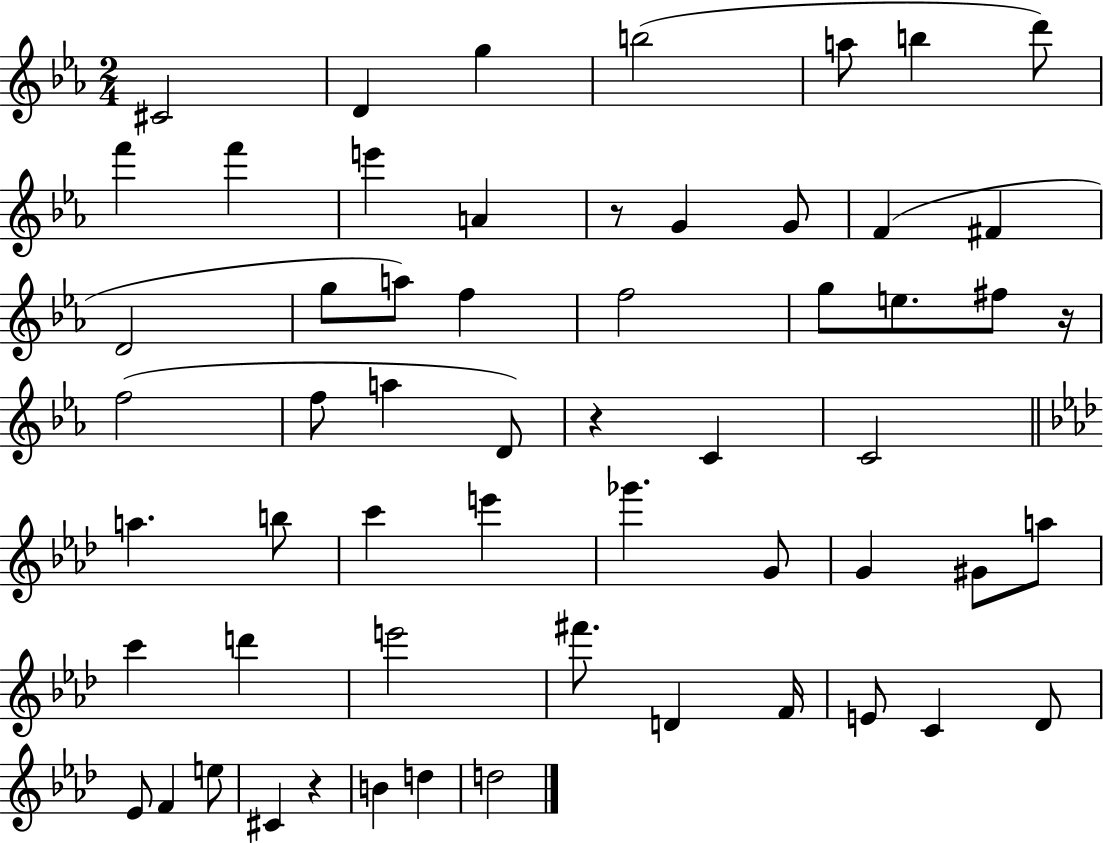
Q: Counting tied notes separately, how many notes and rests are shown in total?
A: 58